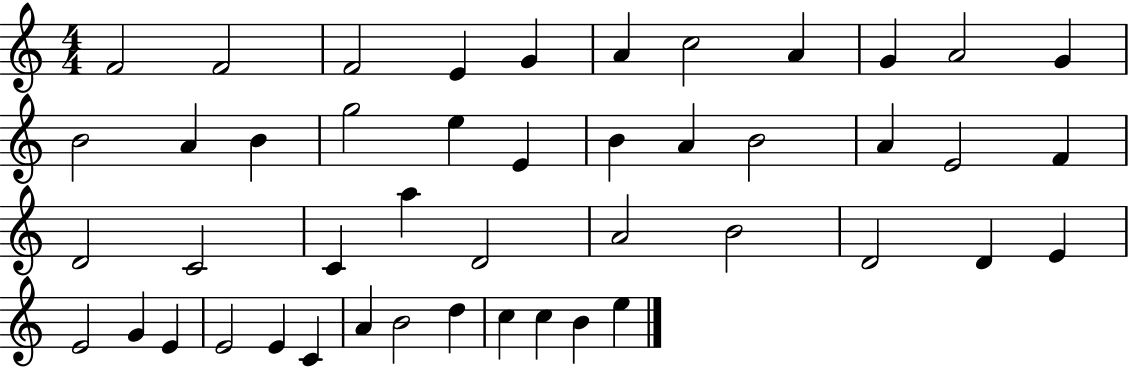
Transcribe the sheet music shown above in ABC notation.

X:1
T:
M:4/4
L:1/8
K:C
F4 F4 | F4 E2 G2 | A2 c4 A2 | G2 A4 G2 |
B4 A2 B2 | g4 e2 E2 | B2 A2 B4 | A2 E4 F2 |
D4 C4 | C2 a2 D4 | A4 B4 | D4 D2 E2 |
E4 G2 E2 | E4 E2 C2 | A2 B4 d2 | c2 c2 B2 e2 |]